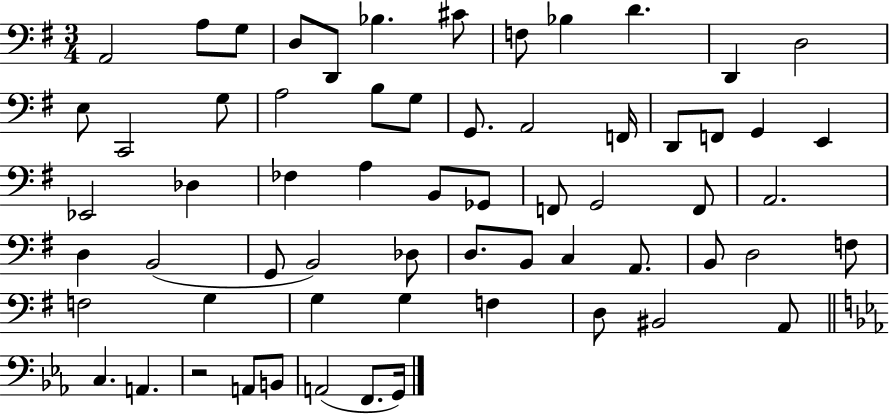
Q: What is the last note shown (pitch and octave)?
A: G2